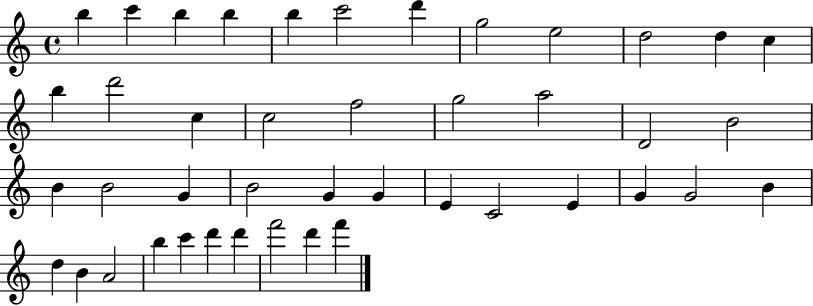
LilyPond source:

{
  \clef treble
  \time 4/4
  \defaultTimeSignature
  \key c \major
  b''4 c'''4 b''4 b''4 | b''4 c'''2 d'''4 | g''2 e''2 | d''2 d''4 c''4 | \break b''4 d'''2 c''4 | c''2 f''2 | g''2 a''2 | d'2 b'2 | \break b'4 b'2 g'4 | b'2 g'4 g'4 | e'4 c'2 e'4 | g'4 g'2 b'4 | \break d''4 b'4 a'2 | b''4 c'''4 d'''4 d'''4 | f'''2 d'''4 f'''4 | \bar "|."
}